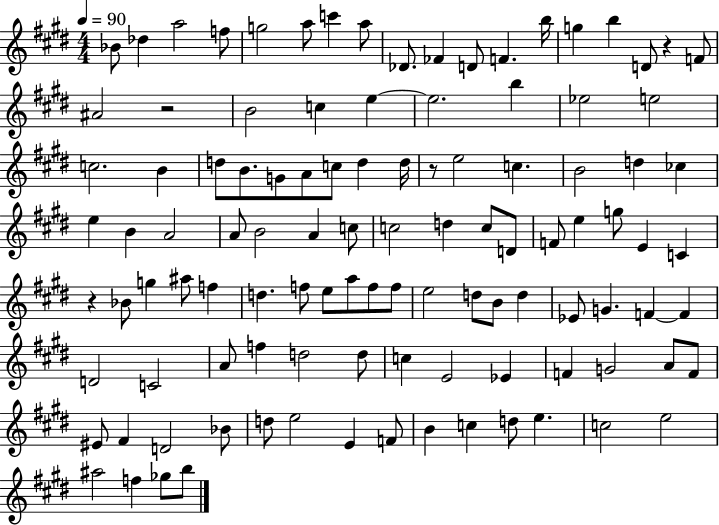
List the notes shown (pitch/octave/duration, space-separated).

Bb4/e Db5/q A5/h F5/e G5/h A5/e C6/q A5/e Db4/e. Fb4/q D4/e F4/q. B5/s G5/q B5/q D4/e R/q F4/e A#4/h R/h B4/h C5/q E5/q E5/h. B5/q Eb5/h E5/h C5/h. B4/q D5/e B4/e. G4/e A4/e C5/e D5/q D5/s R/e E5/h C5/q. B4/h D5/q Cb5/q E5/q B4/q A4/h A4/e B4/h A4/q C5/e C5/h D5/q C5/e D4/e F4/e E5/q G5/e E4/q C4/q R/q Bb4/e G5/q A#5/e F5/q D5/q. F5/e E5/e A5/e F5/e F5/e E5/h D5/e B4/e D5/q Eb4/e G4/q. F4/q F4/q D4/h C4/h A4/e F5/q D5/h D5/e C5/q E4/h Eb4/q F4/q G4/h A4/e F4/e E#4/e F#4/q D4/h Bb4/e D5/e E5/h E4/q F4/e B4/q C5/q D5/e E5/q. C5/h E5/h A#5/h F5/q Gb5/e B5/e